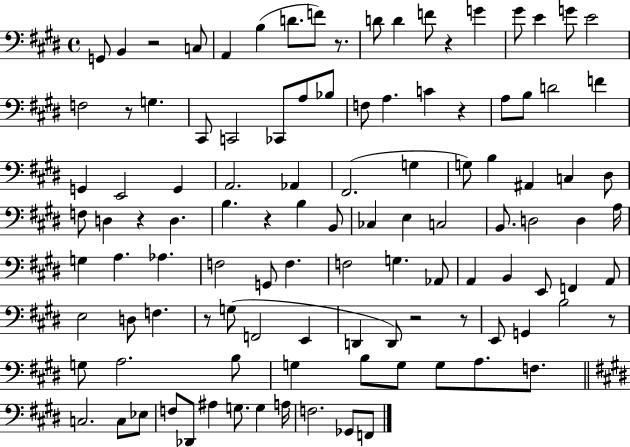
{
  \clef bass
  \time 4/4
  \defaultTimeSignature
  \key e \major
  g,8 b,4 r2 c8 | a,4 b4( d'8. f'8) r8. | d'8 d'4 f'8 r4 g'4 | gis'8 e'4 g'8 e'2 | \break f2 r8 g4. | cis,8 c,2 ces,8 a8 bes8 | f8 a4. c'4 r4 | a8 b8 d'2 f'4 | \break g,4 e,2 g,4 | a,2. aes,4 | fis,2.( g4 | g8) b4 ais,4 c4 dis8 | \break f8 d4 r4 d4. | b4. r4 b4 b,8 | ces4 e4 c2 | b,8. d2 d4 a16 | \break g4 a4. aes4. | f2 g,8 f4. | f2 g4. aes,8 | a,4 b,4 e,8 f,4 a,8 | \break e2 d8 f4. | r8 g8( f,2 e,4 | d,4 d,8) r2 r8 | e,8 g,4 b2 r8 | \break g8 a2. b8 | g4 b8 g8 g8 a8. f8. | \bar "||" \break \key e \major c2. c8 ees8 | f8 des,8 ais4 g8. g4 a16 | f2. ges,8 f,8 | \bar "|."
}